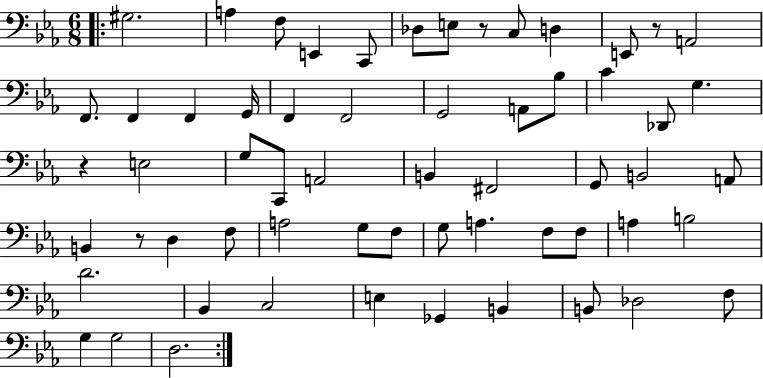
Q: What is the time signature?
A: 6/8